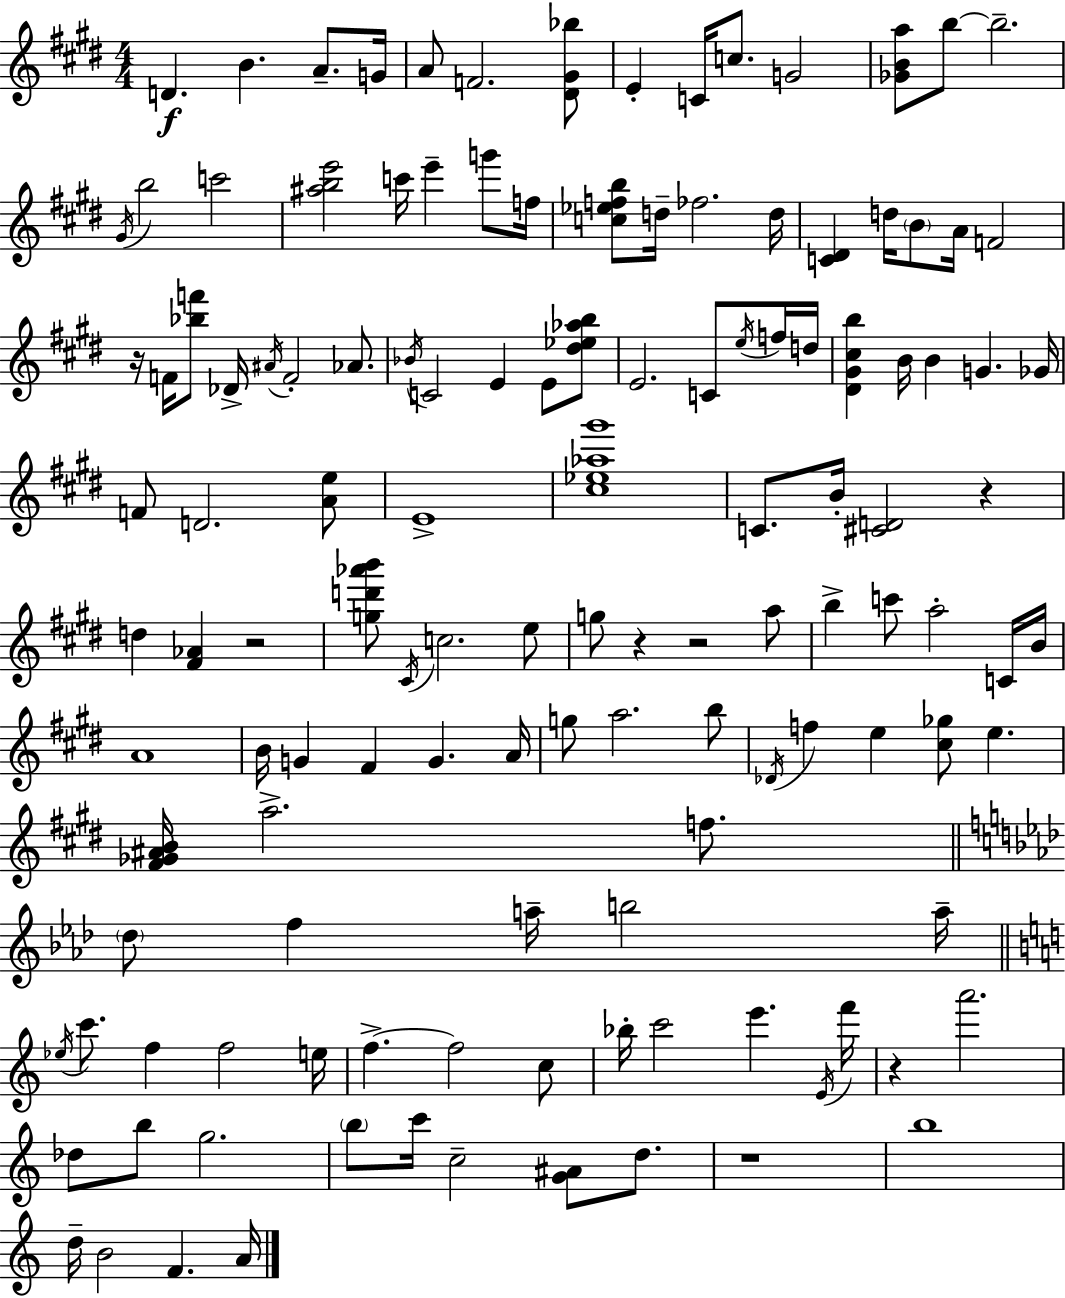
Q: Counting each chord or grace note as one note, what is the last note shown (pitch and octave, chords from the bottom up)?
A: A4